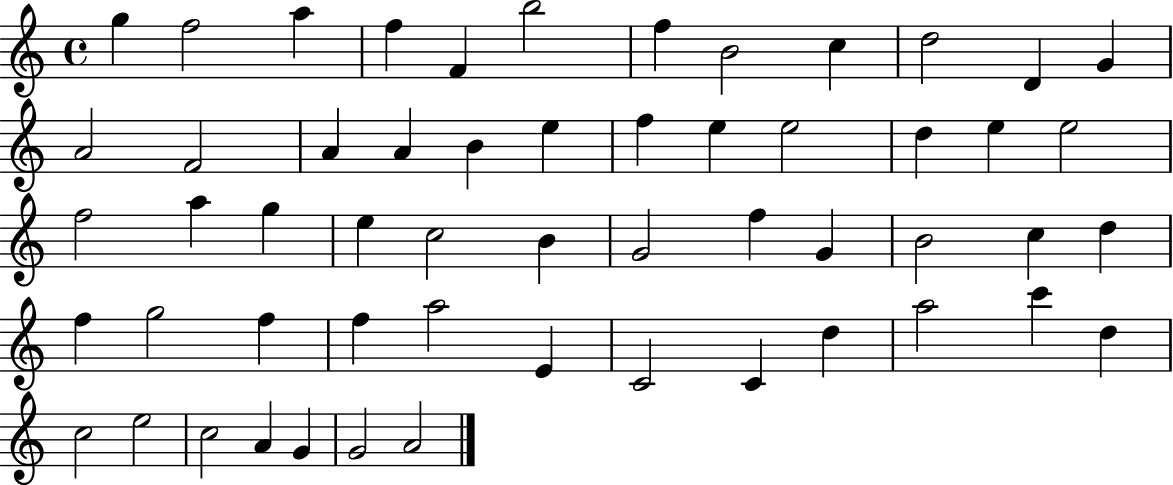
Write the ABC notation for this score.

X:1
T:
M:C
L:1/8
K:C
g2 f4 a2 | f2 F2 b4 | f2 B4 c2 | d4 D2 G2 |
A4 F4 | A2 A2 B2 e2 | f2 e2 e4 | d2 e2 e4 |
f4 a2 g2 | e2 c4 B2 | G4 f2 G2 | B4 c2 d2 |
f2 g4 f2 | f2 a4 E2 | C4 C2 d2 | a4 c'2 d2 |
c4 e4 | c4 A2 G2 | G4 A4 |]